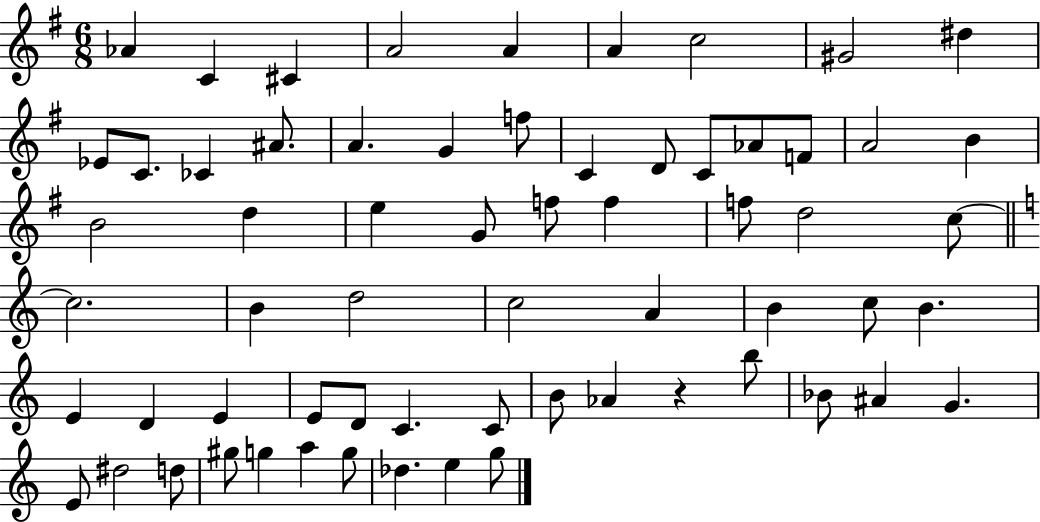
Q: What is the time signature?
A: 6/8